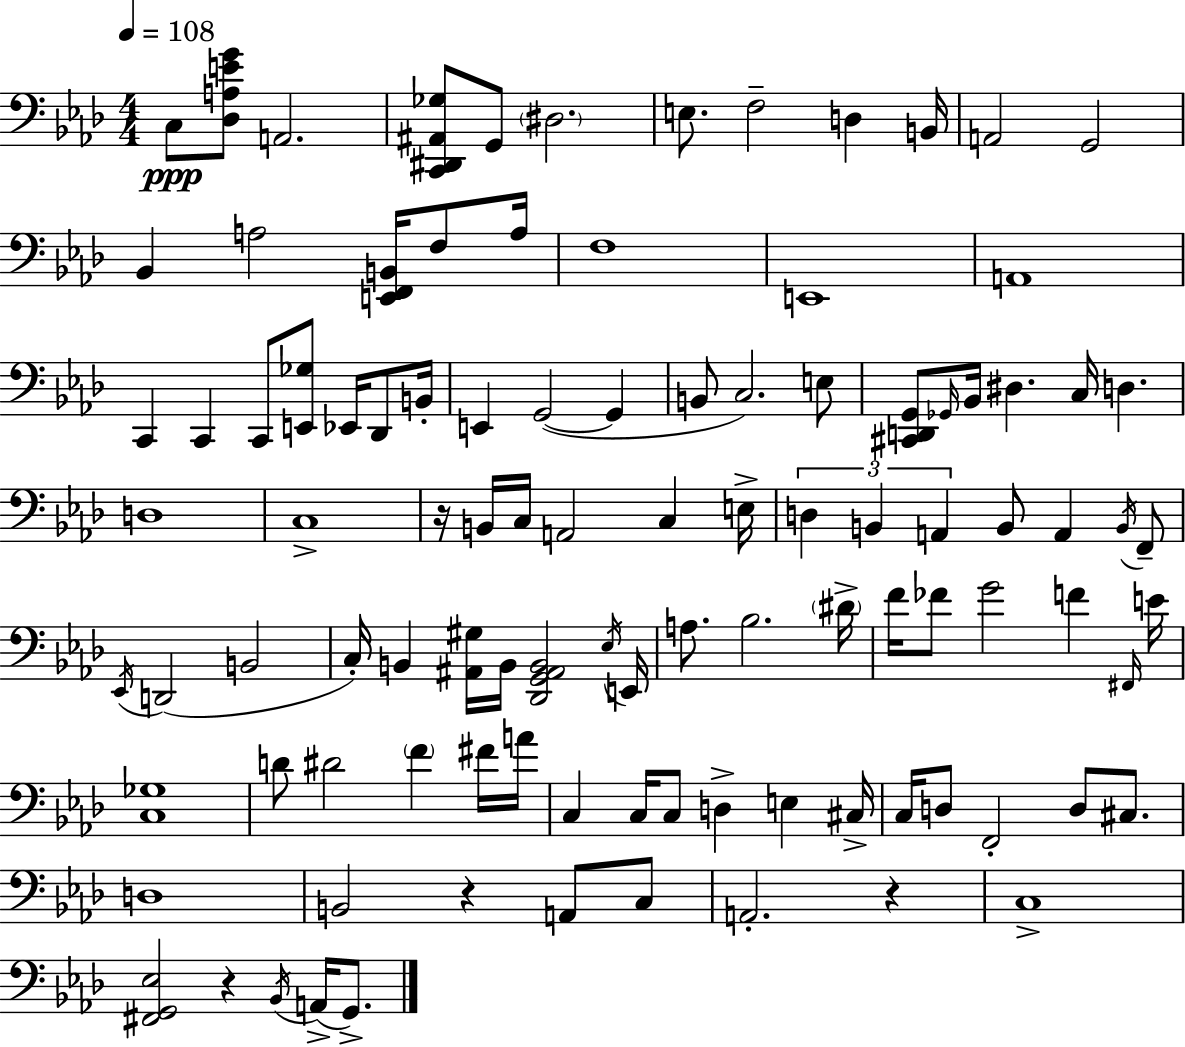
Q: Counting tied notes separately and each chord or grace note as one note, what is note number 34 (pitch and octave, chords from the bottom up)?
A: [C#2,D2,G2]